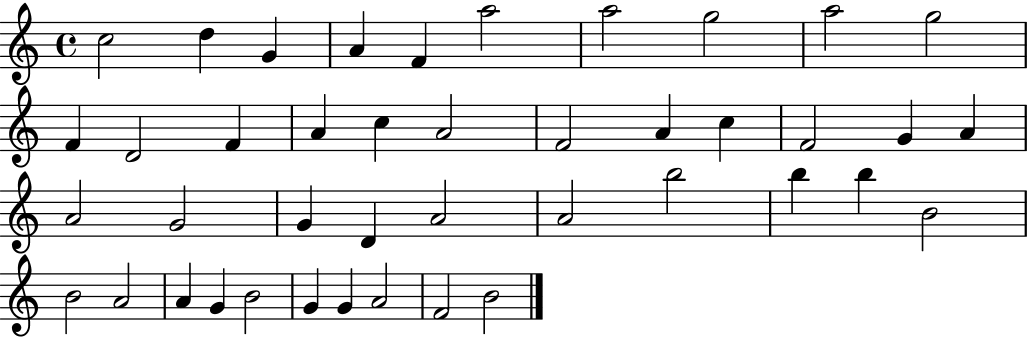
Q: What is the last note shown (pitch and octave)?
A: B4